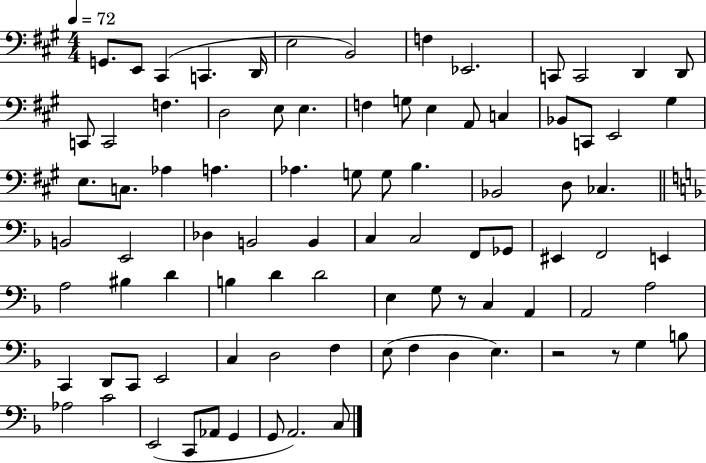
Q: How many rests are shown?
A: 3